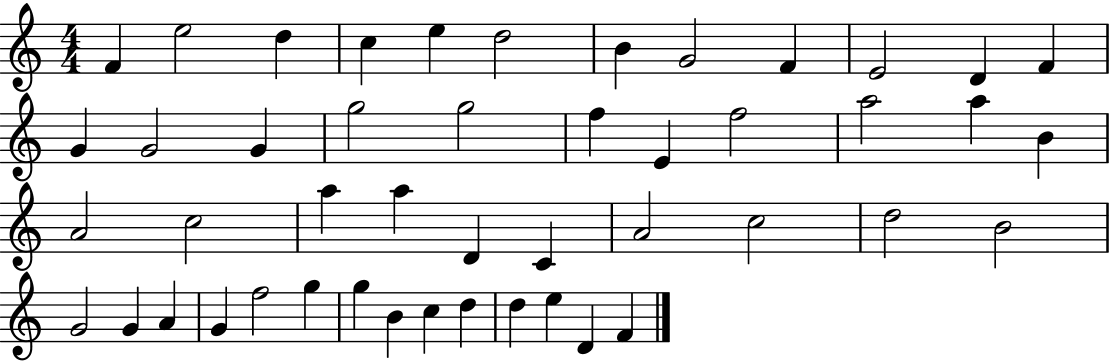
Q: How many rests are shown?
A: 0